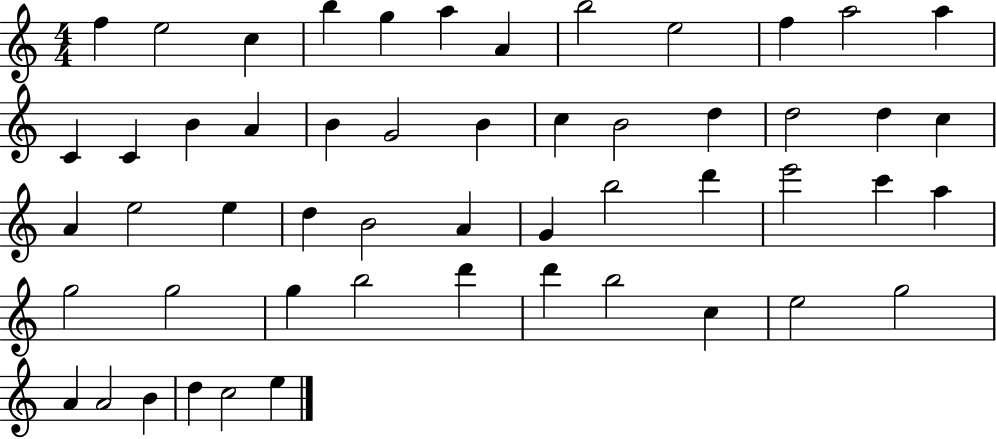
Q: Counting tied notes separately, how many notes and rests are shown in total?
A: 53